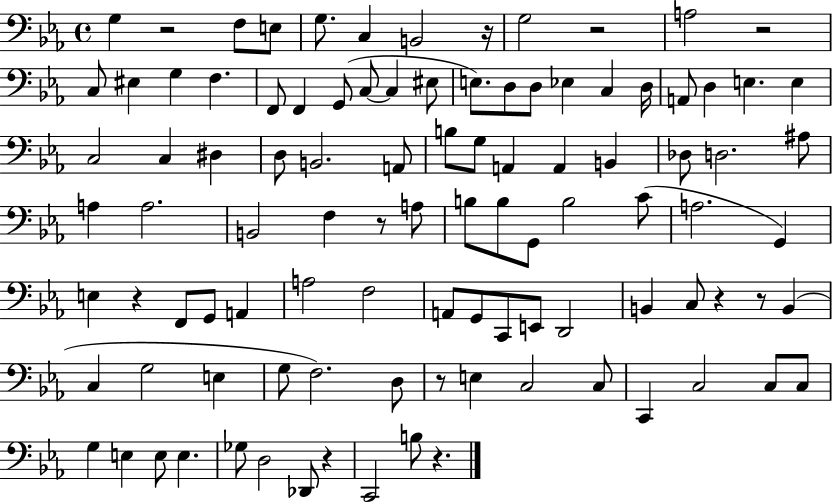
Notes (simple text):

G3/q R/h F3/e E3/e G3/e. C3/q B2/h R/s G3/h R/h A3/h R/h C3/e E#3/q G3/q F3/q. F2/e F2/q G2/e C3/e C3/q E#3/e E3/e. D3/e D3/e Eb3/q C3/q D3/s A2/e D3/q E3/q. E3/q C3/h C3/q D#3/q D3/e B2/h. A2/e B3/e G3/e A2/q A2/q B2/q Db3/e D3/h. A#3/e A3/q A3/h. B2/h F3/q R/e A3/e B3/e B3/e G2/e B3/h C4/e A3/h. G2/q E3/q R/q F2/e G2/e A2/q A3/h F3/h A2/e G2/e C2/e E2/e D2/h B2/q C3/e R/q R/e B2/q C3/q G3/h E3/q G3/e F3/h. D3/e R/e E3/q C3/h C3/e C2/q C3/h C3/e C3/e G3/q E3/q E3/e E3/q. Gb3/e D3/h Db2/e R/q C2/h B3/e R/q.